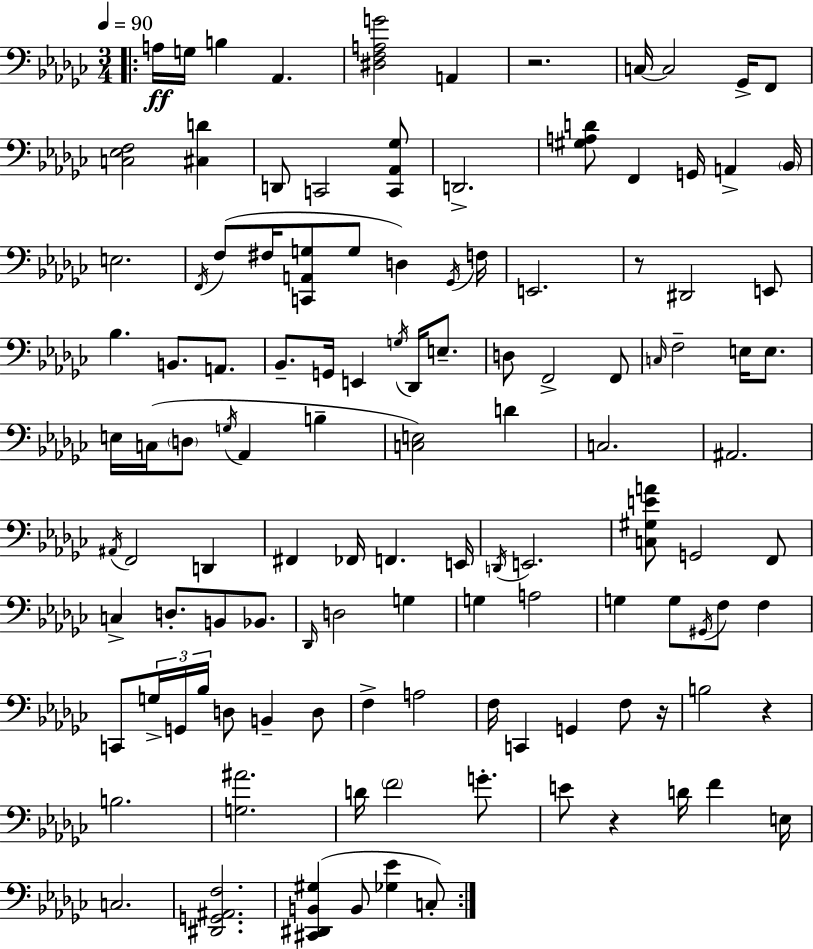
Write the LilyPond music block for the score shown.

{
  \clef bass
  \numericTimeSignature
  \time 3/4
  \key ees \minor
  \tempo 4 = 90
  \repeat volta 2 { \bar ".|:" a16\ff g16 b4 aes,4. | <dis f a g'>2 a,4 | r2. | c16~ c2 ges,16-> f,8 | \break <c ees f>2 <cis d'>4 | d,8 c,2 <c, aes, ges>8 | d,2.-> | <gis a d'>8 f,4 g,16 a,4-> \parenthesize bes,16 | \break e2. | \acciaccatura { f,16 }( f8 fis16 <c, a, g>8 g8 d4) \acciaccatura { ges,16 } f16 | e,2. | r8 dis,2 e,8 | \break bes4. b,8. a,8. | bes,8.-- g,16 e,4 \acciaccatura { g16 } des,16 e8.-- | d8 f,2-> f,8 | \grace { c16 } f2-- e16 e8. | \break e16 c16( \parenthesize d8 \acciaccatura { g16 } aes,4 b4-- | <c e>2) d'4 | c2. | ais,2. | \break \acciaccatura { ais,16 } f,2 d,4 | fis,4 fes,16 f,4. e,16 | \acciaccatura { d,16 } e,2. | <c gis e' a'>8 g,2 f,8 | \break c4-> d8.-. b,8 bes,8. | \grace { des,16 } d2 g4 | g4 a2 | g4 g8 \acciaccatura { gis,16 } f8 f4 | \break c,8 \tuplet 3/2 { g16-> g,16 bes16 } d8 b,4-- d8 | f4-> a2 | f16 c,4 g,4 f8 r16 | b2 r4 | \break b2. | <g ais'>2. | d'16 \parenthesize f'2 g'8.-. | e'8 r4 d'16 f'4 e16 | \break c2. | <dis, g, ais, f>2. | <cis, dis, b, gis>4( b,8 <ges ees'>4 c8-.) | }
}